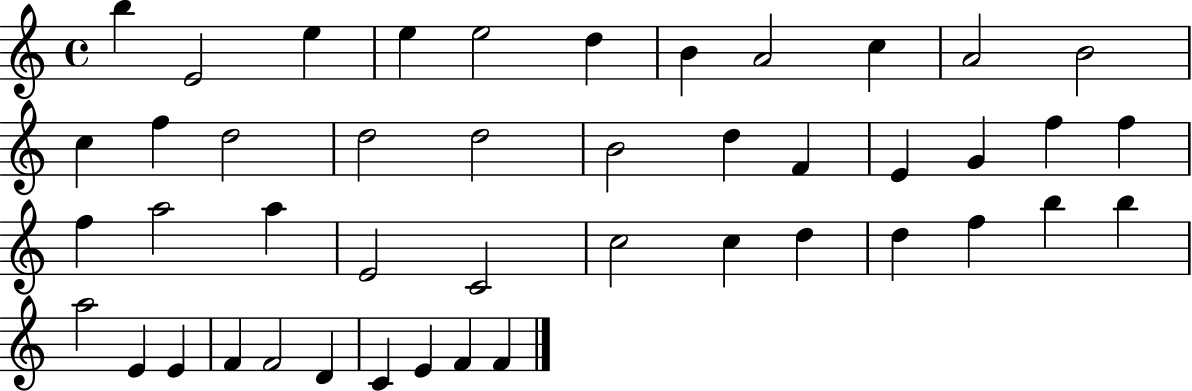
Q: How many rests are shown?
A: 0